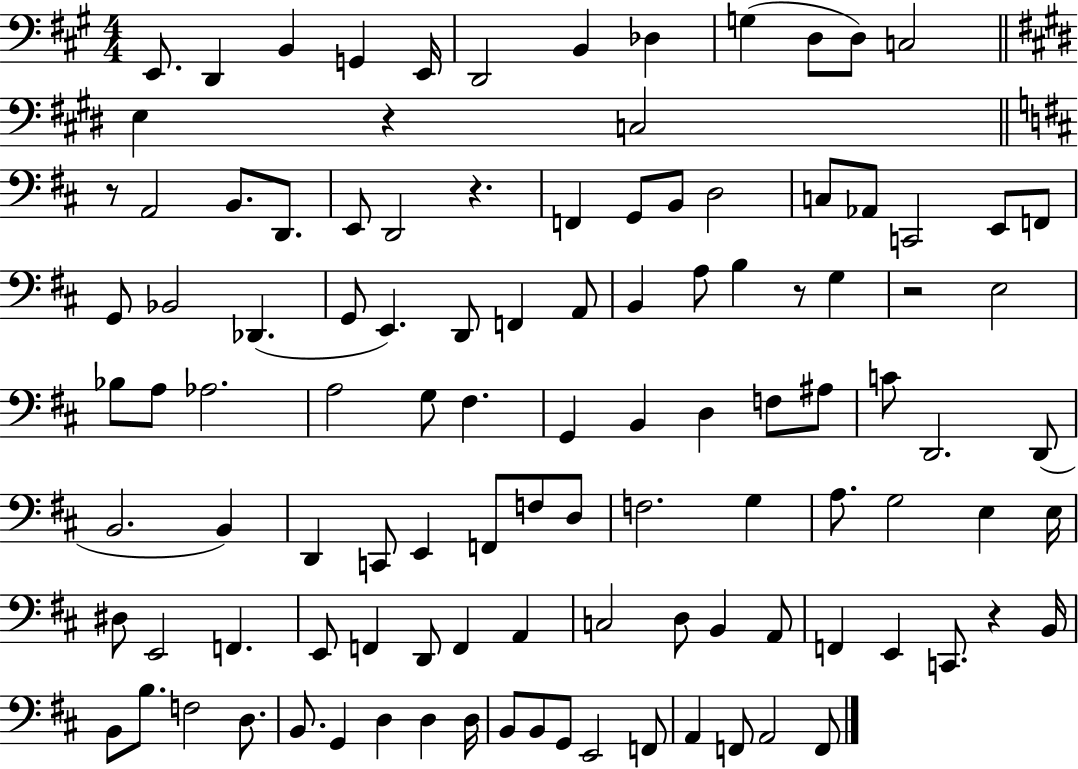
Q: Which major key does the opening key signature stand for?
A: A major